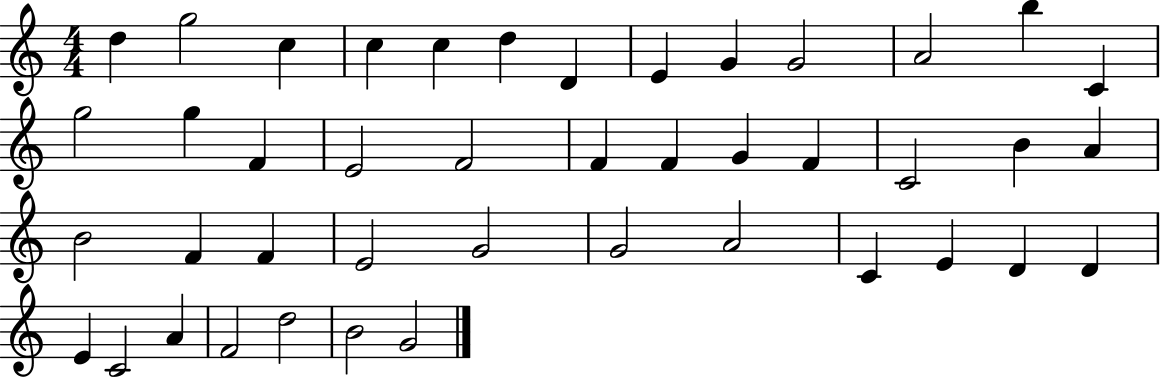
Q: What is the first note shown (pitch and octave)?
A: D5